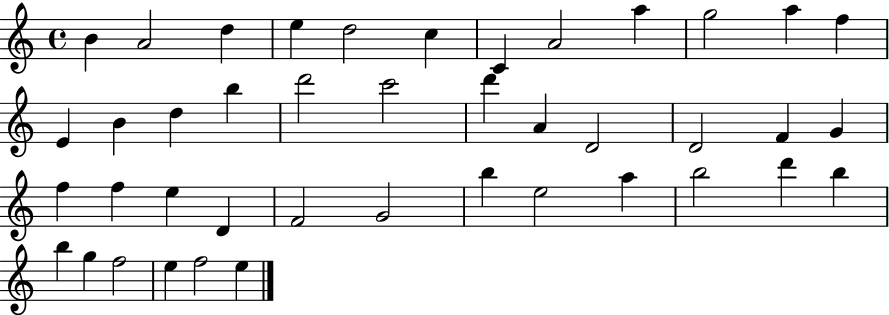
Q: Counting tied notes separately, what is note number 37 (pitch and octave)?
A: B5